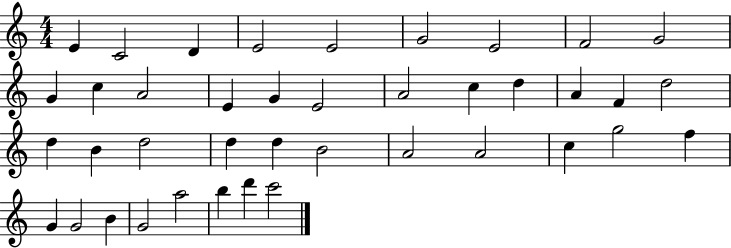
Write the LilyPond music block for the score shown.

{
  \clef treble
  \numericTimeSignature
  \time 4/4
  \key c \major
  e'4 c'2 d'4 | e'2 e'2 | g'2 e'2 | f'2 g'2 | \break g'4 c''4 a'2 | e'4 g'4 e'2 | a'2 c''4 d''4 | a'4 f'4 d''2 | \break d''4 b'4 d''2 | d''4 d''4 b'2 | a'2 a'2 | c''4 g''2 f''4 | \break g'4 g'2 b'4 | g'2 a''2 | b''4 d'''4 c'''2 | \bar "|."
}